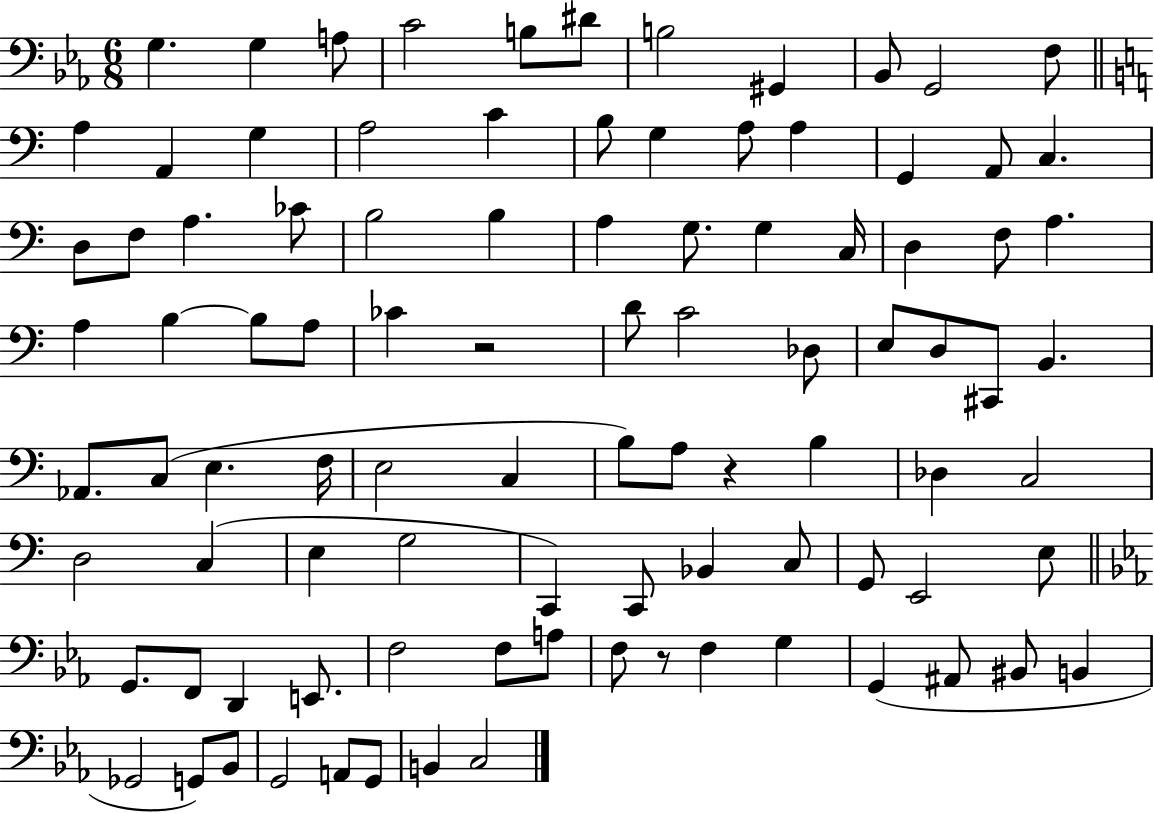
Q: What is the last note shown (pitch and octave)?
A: C3